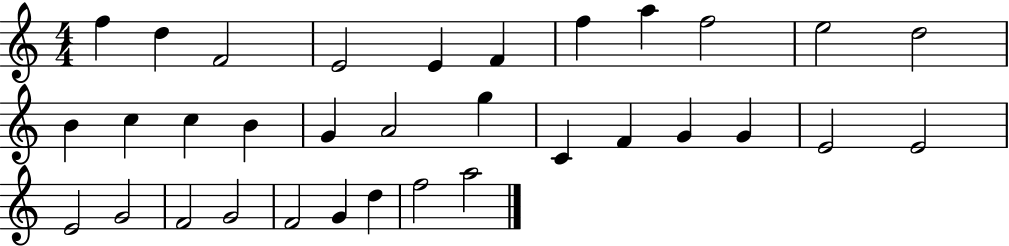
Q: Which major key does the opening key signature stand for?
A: C major